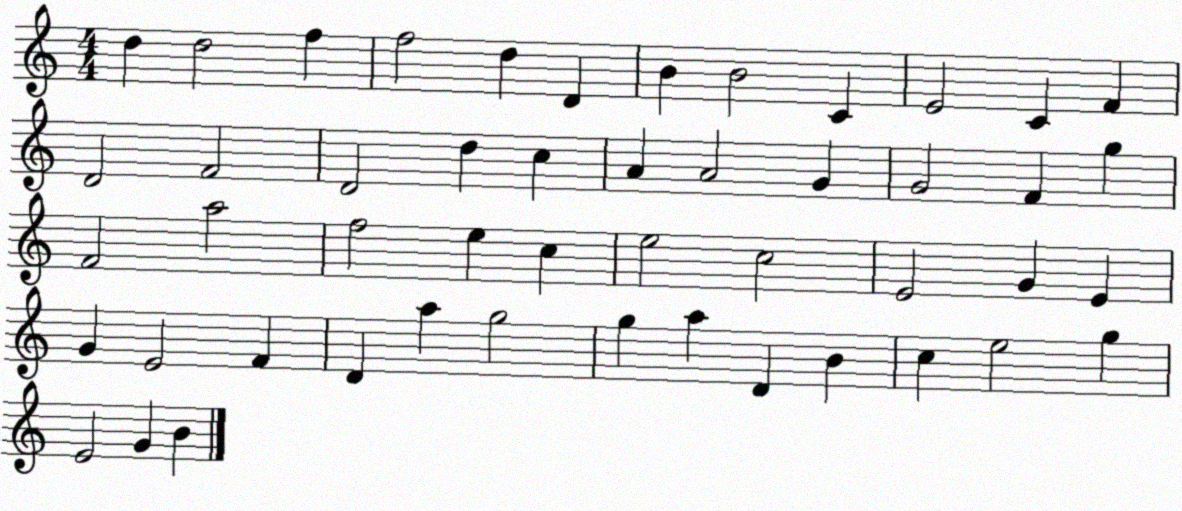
X:1
T:
M:4/4
L:1/8
K:C
d2 d4 f2 | f4 d2 D2 | B2 B4 C2 | E4 C2 F2 |
D4 F4 | D4 d2 c2 | A2 A4 G2 | G4 F2 g2 |
F4 a4 | f4 e2 c2 | e4 c4 | E4 G2 E2 |
G2 E4 F2 | D2 a2 g4 | g2 a2 D2 B2 | c2 e4 g2 |
E4 G2 B2 |]